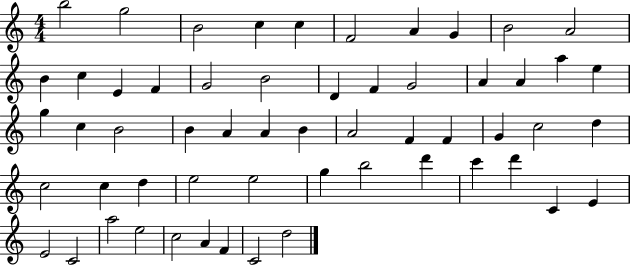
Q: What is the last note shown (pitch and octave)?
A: D5